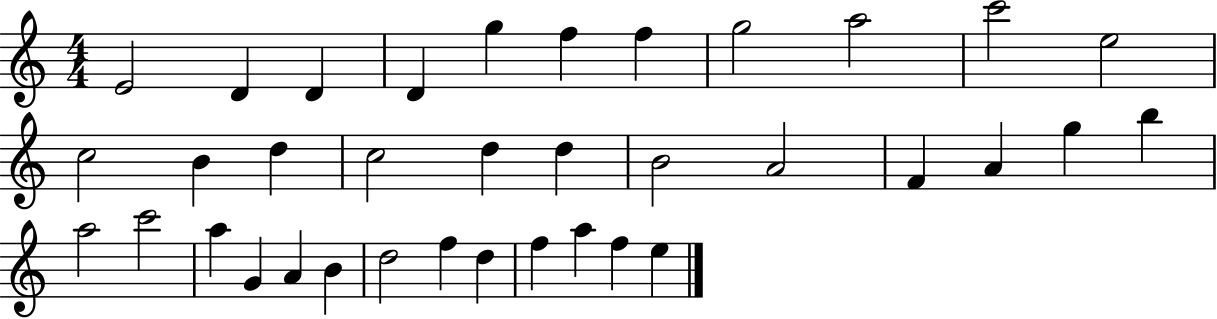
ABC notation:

X:1
T:
M:4/4
L:1/8
K:C
E4 D2 D2 | D2 g2 f2 f2 | g4 a4 | c'4 e4 |
c4 B2 d2 | c4 d2 d2 | B4 A4 | F2 A2 g2 b2 |
a4 c'4 | a2 G2 A2 B2 | d4 f2 d2 | f2 a2 f2 e2 |]